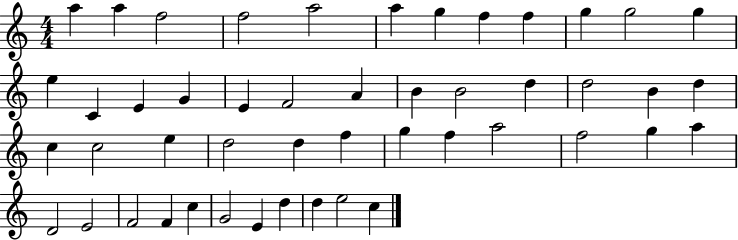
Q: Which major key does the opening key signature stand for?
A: C major